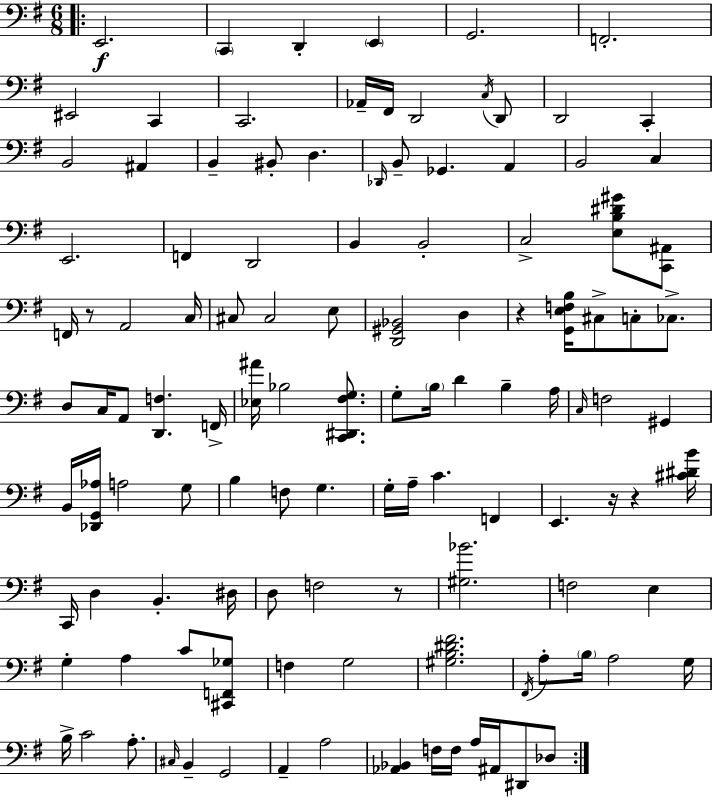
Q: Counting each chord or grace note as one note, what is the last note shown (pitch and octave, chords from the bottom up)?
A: Db3